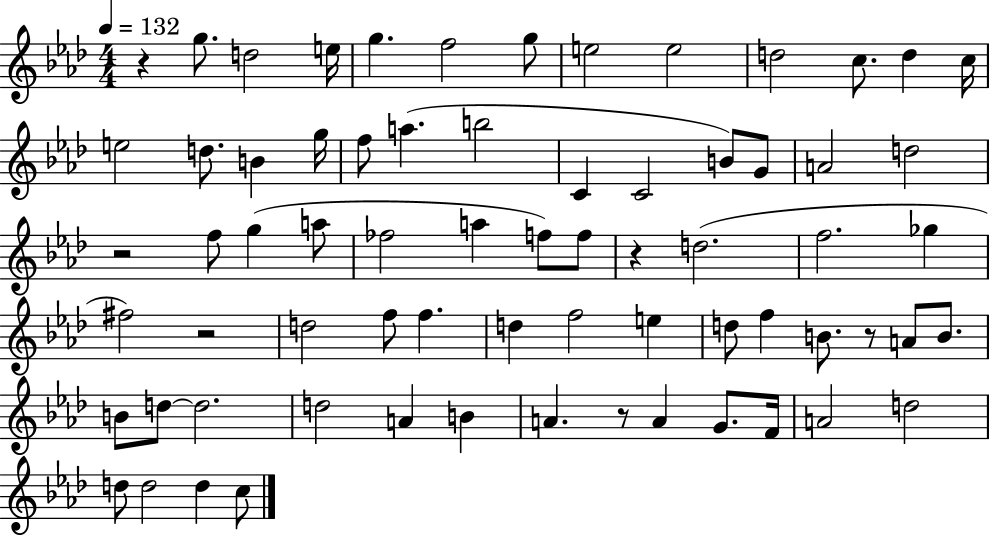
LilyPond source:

{
  \clef treble
  \numericTimeSignature
  \time 4/4
  \key aes \major
  \tempo 4 = 132
  r4 g''8. d''2 e''16 | g''4. f''2 g''8 | e''2 e''2 | d''2 c''8. d''4 c''16 | \break e''2 d''8. b'4 g''16 | f''8 a''4.( b''2 | c'4 c'2 b'8) g'8 | a'2 d''2 | \break r2 f''8 g''4( a''8 | fes''2 a''4 f''8) f''8 | r4 d''2.( | f''2. ges''4 | \break fis''2) r2 | d''2 f''8 f''4. | d''4 f''2 e''4 | d''8 f''4 b'8. r8 a'8 b'8. | \break b'8 d''8~ d''2. | d''2 a'4 b'4 | a'4. r8 a'4 g'8. f'16 | a'2 d''2 | \break d''8 d''2 d''4 c''8 | \bar "|."
}